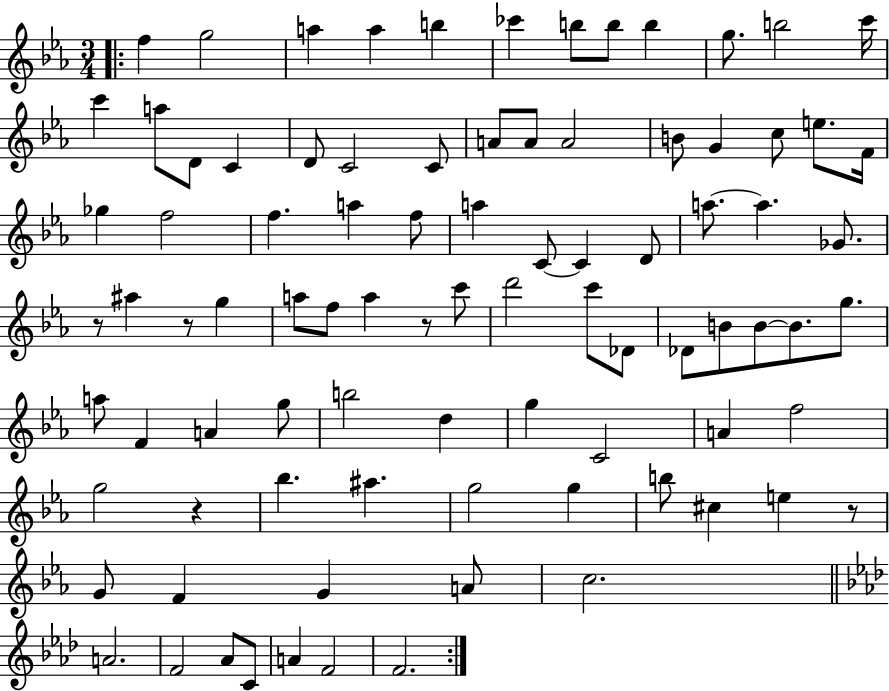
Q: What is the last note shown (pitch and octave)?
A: F4